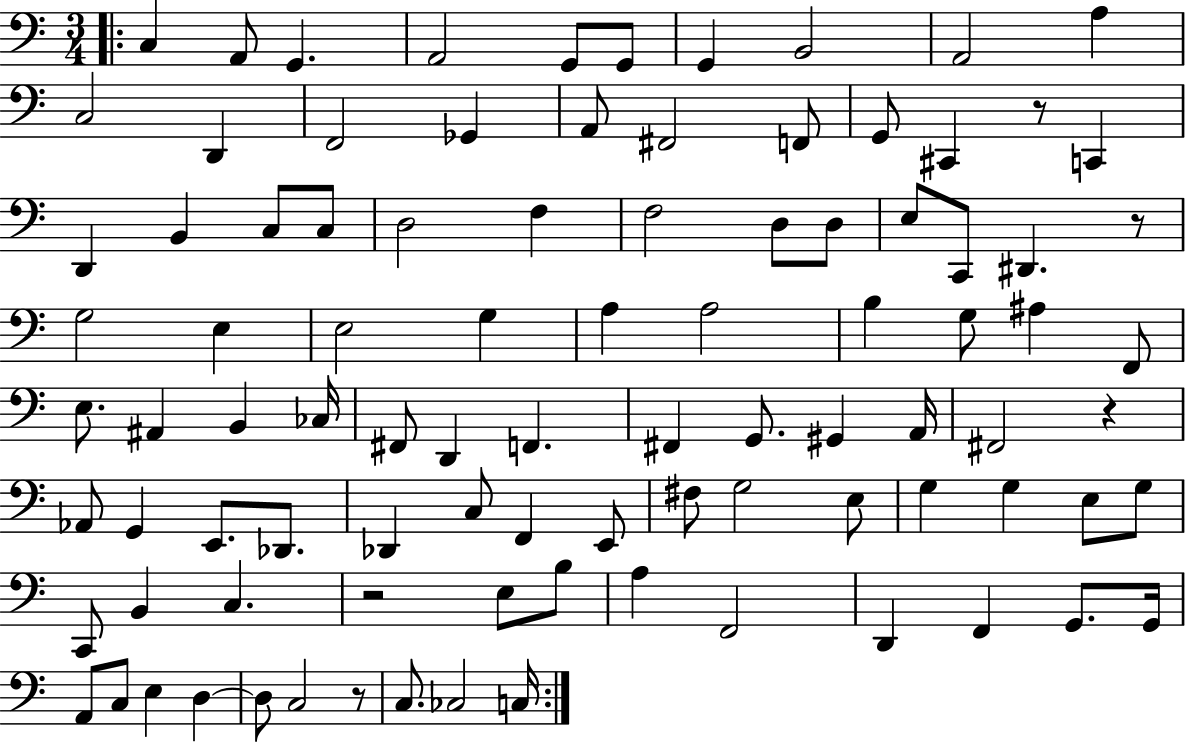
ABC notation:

X:1
T:
M:3/4
L:1/8
K:C clef=bass
|: C,2 A,, G,,3 | A,,4 G,, G,, | G,,2 B,,4 | A,,4 A,2 |
C,4 D,,2 | F,,4 _G,,2 | A,, ^F,,4 =F,, | G,, ^C,,2 z =C,,2 |
D,,2 B,,2 C, C, | D,4 F,2 | F,4 D, D, | E, C,, ^D,,3 z |
G,4 E,2 | E,4 G,2 | A,2 A,4 | B,2 G, ^A,2 F,, |
E,3/2 ^A,,2 B,,2 _C,/2 | ^F,, D,,2 =F,,3 | ^F,,2 G,,3/2 ^G,,2 A,,/2 | ^F,,4 z2 |
_A,, G,,2 E,,3/2 _D,,3/2 | _D,,2 C, F,,2 E,, | ^F, G,4 E, | G,2 G,2 E, G, |
C,, B,,2 C,3 | z4 E, B, | A,2 F,,4 | D,,2 F,,2 G,,3/2 G,,/2 |
A,, C, E,2 D,2- | D, C,4 z | C,3/2 _C,4 =C,/2 :|